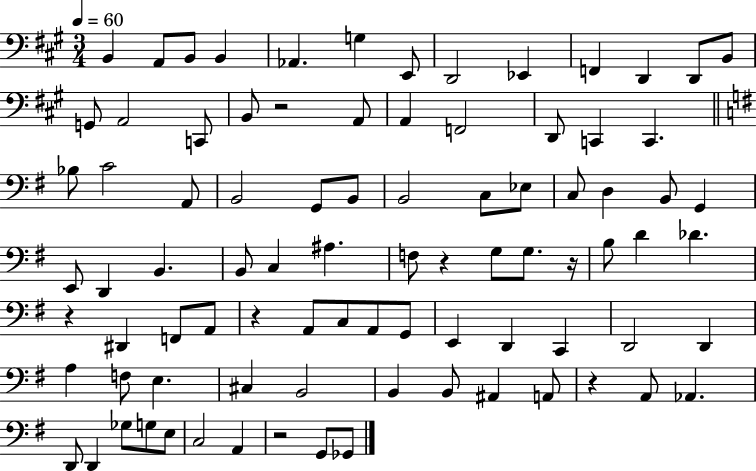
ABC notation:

X:1
T:
M:3/4
L:1/8
Q:1/4=60
K:A clef=bass
B,,2 A,, B,, B,,2 | _A,,3 =G,2 E,, | D,,4 _E,,2 | =F,,2 D,,2 D,, B,, |
=G,, A,,4 =C,, | B,, z4 A,, | A,,2 =F,,4 | D,, =C,,2 =C,,3 ||
K:Em clef=bass
_B, C4 A,, | B,,4 G,, B,, | B,,4 C, _E, | C, D,2 B,, G,,2 |
E,, D,,2 B,,3 | B,, C,2 ^A,3 | =F, z2 G, G,3/2 z/2 | B, D2 _D3 |
z2 ^D,,2 =F,, A,, | z2 A,, C, A,, G,, | E,,2 D,,2 C,,2 | D,,4 D,,2 |
A,2 =F, E,3 | ^C,2 B,,4 | B,,2 B,, ^A,,2 =A,, | z2 A,, _A,,3 |
D,, D,,2 _G, =G, E, | C,4 A,,2 | z4 G,, _G,, |]